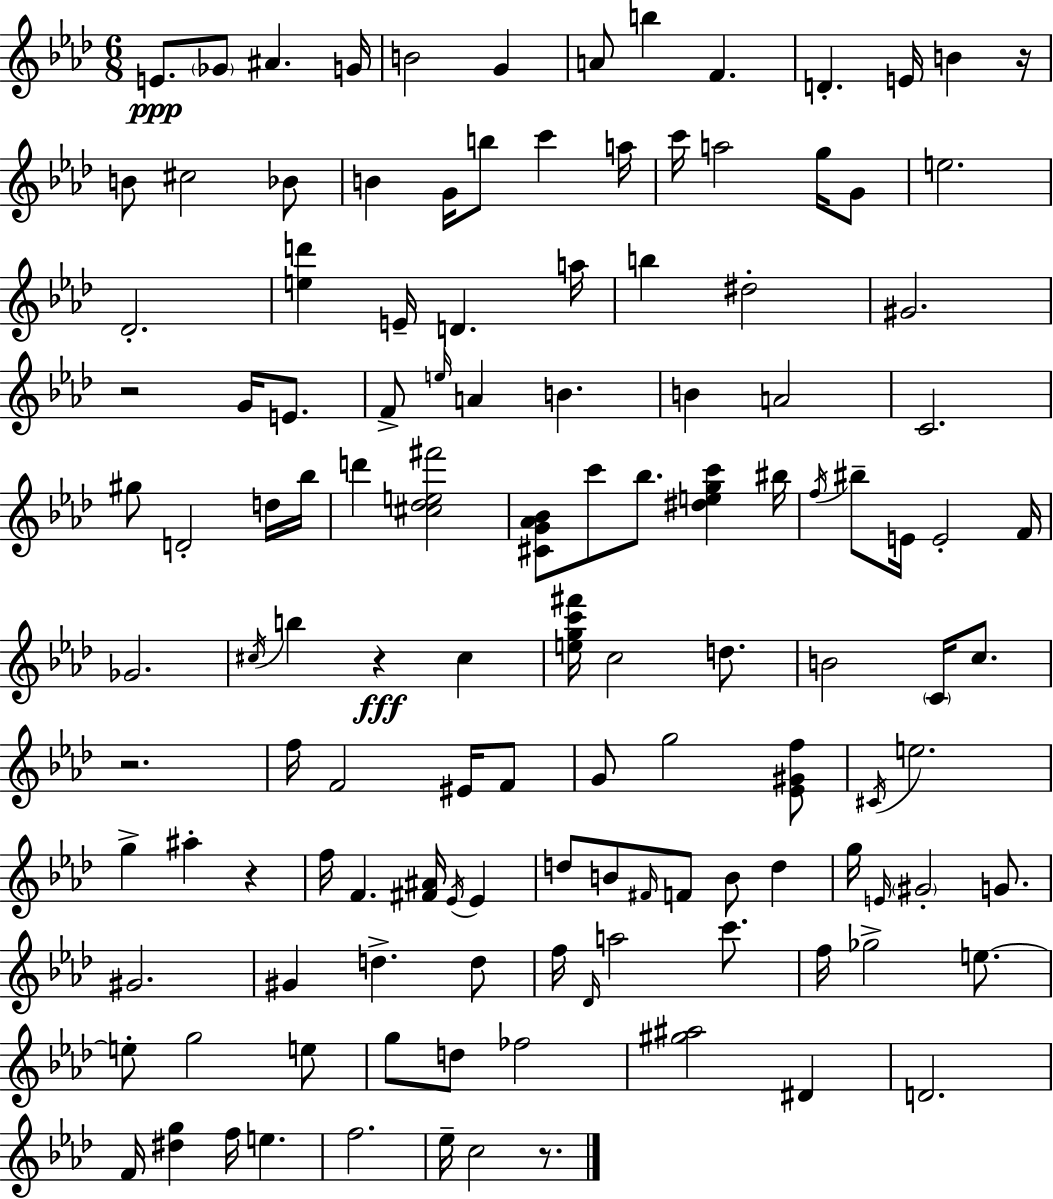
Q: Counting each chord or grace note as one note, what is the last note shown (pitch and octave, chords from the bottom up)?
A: C5